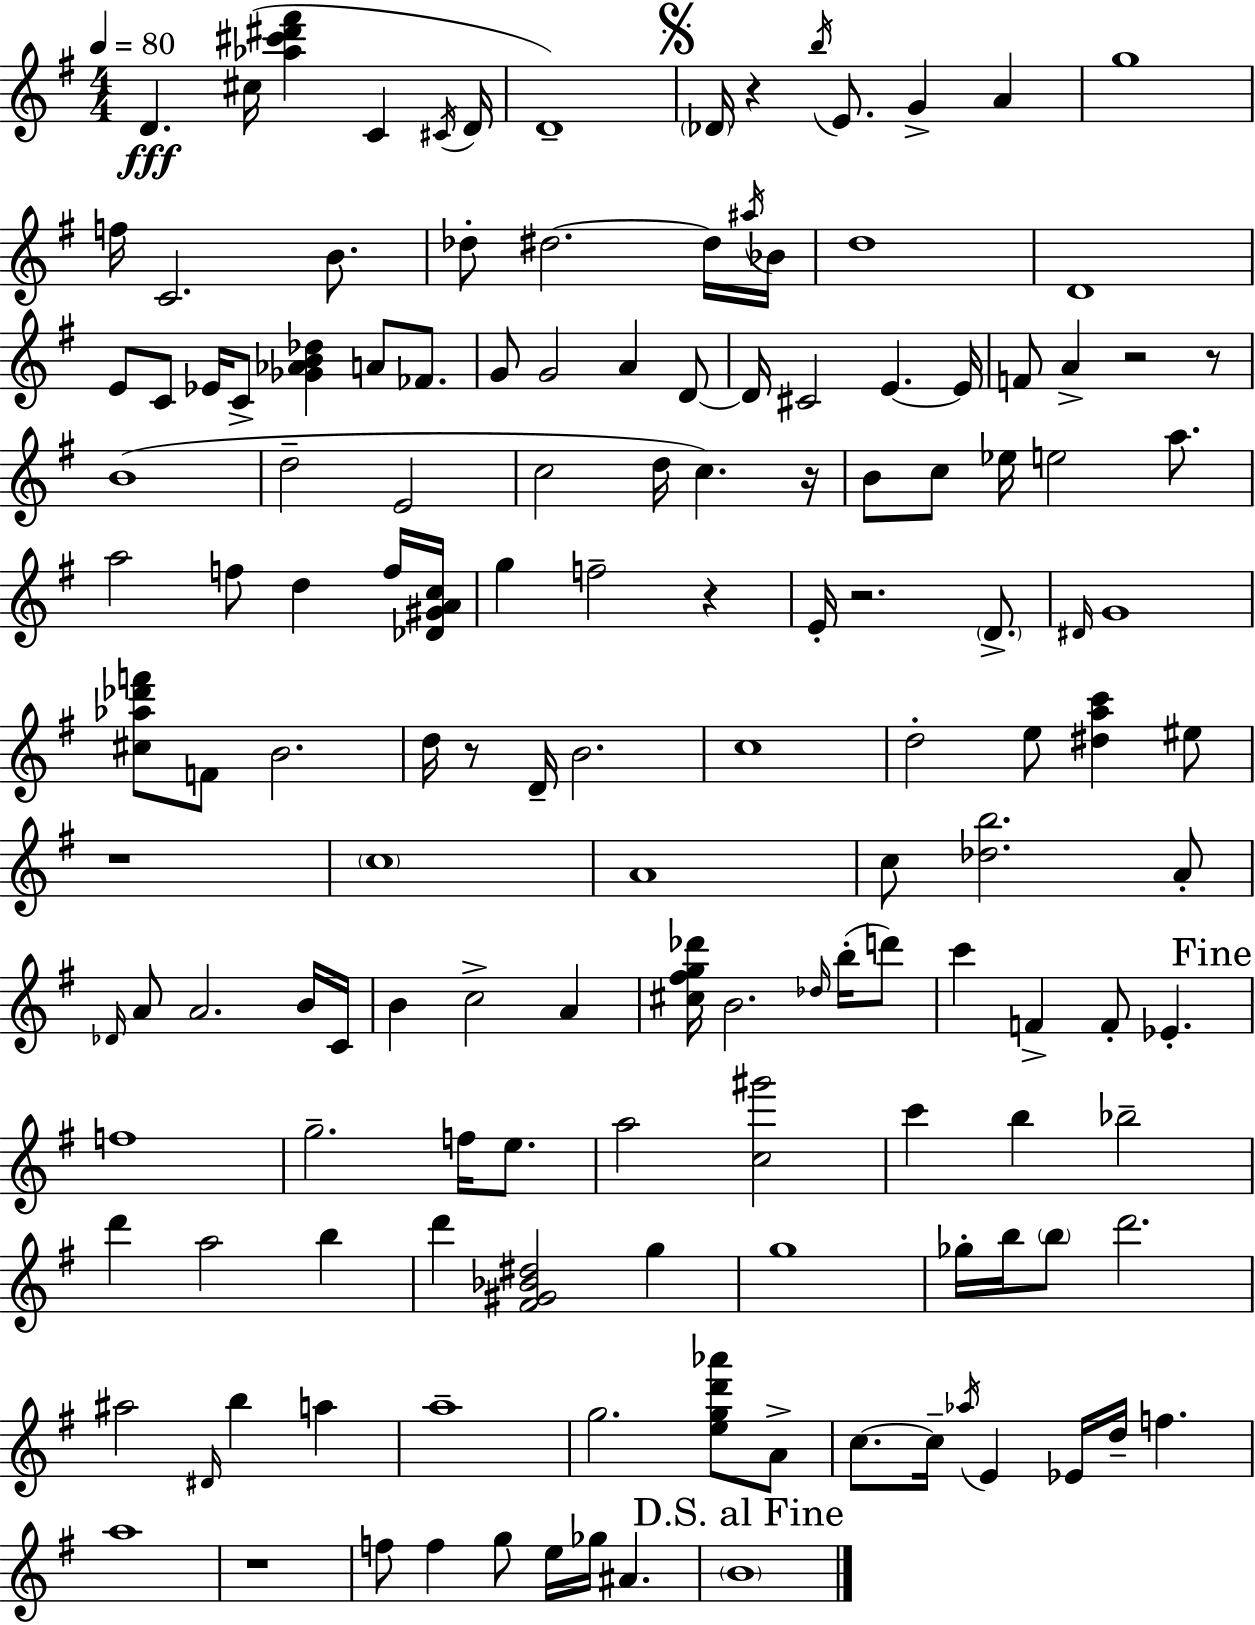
D4/q. C#5/s [Ab5,C#6,D#6,F#6]/q C4/q {C#4/s} D4/s D4/w Db4/s R/q {B5/s} E4/e. G4/q A4/q G5/w F5/s C4/h. B4/e. Db5/e D#5/h. D#5/s {A#5/s} Bb4/s D5/w D4/w E4/e C4/e Eb4/s C4/e [Gb4,Ab4,B4,Db5]/q A4/e Fb4/e. G4/e G4/h A4/q D4/e D4/s C#4/h E4/q. E4/s F4/e A4/q R/h R/e B4/w D5/h E4/h C5/h D5/s C5/q. R/s B4/e C5/e Eb5/s E5/h A5/e. A5/h F5/e D5/q F5/s [Db4,G#4,A4,C5]/s G5/q F5/h R/q E4/s R/h. D4/e. {D#4/s} G4/w [C#5,Ab5,Db6,F6]/e F4/e B4/h. D5/s R/e D4/s B4/h. C5/w D5/h E5/e [D#5,A5,C6]/q E#5/e R/w C5/w A4/w C5/e [Db5,B5]/h. A4/e {Db4/s} A4/e A4/h. B4/s C4/s B4/q C5/h A4/q [C#5,F#5,G5,Db6]/s B4/h. {Db5/s} B5/s D6/e C6/q F4/q F4/e Eb4/q. F5/w G5/h. F5/s E5/e. A5/h [C5,G#6]/h C6/q B5/q Bb5/h D6/q A5/h B5/q D6/q [F#4,G#4,Bb4,D#5]/h G5/q G5/w Gb5/s B5/s B5/e D6/h. A#5/h {D#4/s} B5/q A5/q A5/w G5/h. [E5,G5,D6,Ab6]/e A4/e C5/e. C5/s {Ab5/s} E4/q Eb4/s D5/s F5/q. A5/w R/w F5/e F5/q G5/e E5/s Gb5/s A#4/q. B4/w